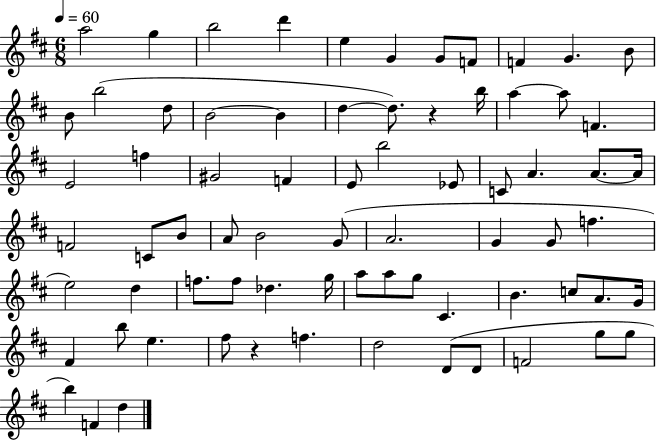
{
  \clef treble
  \numericTimeSignature
  \time 6/8
  \key d \major
  \tempo 4 = 60
  a''2 g''4 | b''2 d'''4 | e''4 g'4 g'8 f'8 | f'4 g'4. b'8 | \break b'8 b''2( d''8 | b'2~ b'4 | d''4~ d''8.) r4 b''16 | a''4~ a''8 f'4. | \break e'2 f''4 | gis'2 f'4 | e'8 b''2 ees'8 | c'8 a'4. a'8.~ a'16 | \break f'2 c'8 b'8 | a'8 b'2 g'8( | a'2. | g'4 g'8 f''4. | \break e''2) d''4 | f''8. f''8 des''4. g''16 | a''8 a''8 g''8 cis'4. | b'4. c''8 a'8. g'16 | \break fis'4 b''8 e''4. | fis''8 r4 f''4. | d''2 d'8( d'8 | f'2 g''8 g''8 | \break b''4) f'4 d''4 | \bar "|."
}